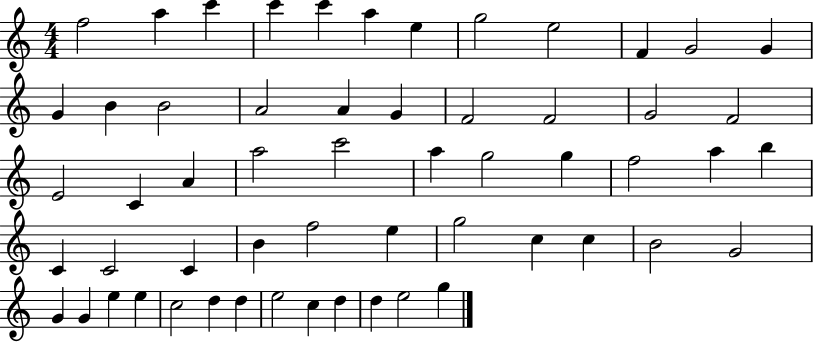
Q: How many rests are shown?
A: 0